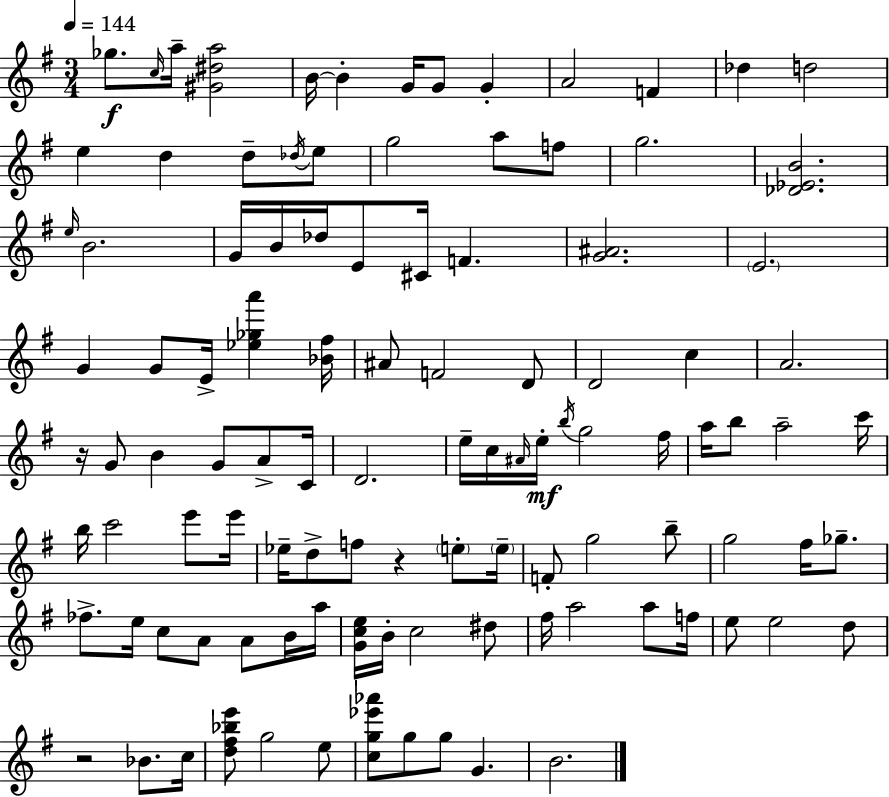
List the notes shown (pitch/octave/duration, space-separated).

Gb5/e. {C5/s} A5/s [G#4,D#5,A5]/h B4/s B4/q G4/s G4/e G4/q A4/h F4/q Db5/q D5/h E5/q D5/q D5/e {Db5/s} E5/e G5/h A5/e F5/e G5/h. [Db4,Eb4,B4]/h. {E5/s} B4/h. G4/s B4/s Db5/s E4/e C#4/s F4/q. [G4,A#4]/h. E4/h. G4/q G4/e E4/s [Eb5,Gb5,A6]/q [Bb4,F#5]/s A#4/e F4/h D4/e D4/h C5/q A4/h. R/s G4/e B4/q G4/e A4/e C4/s D4/h. E5/s C5/s {A#4/s} E5/s {B5/s} G5/h F#5/s A5/s B5/e A5/h C6/s B5/s C6/h E6/e E6/s Eb5/s D5/e F5/e R/q E5/e E5/s F4/e G5/h B5/e G5/h F#5/s Gb5/e. Fb5/e. E5/s C5/e A4/e A4/e B4/s A5/s [G4,C5,E5]/s B4/s C5/h D#5/e F#5/s A5/h A5/e F5/s E5/e E5/h D5/e R/h Bb4/e. C5/s [D5,F#5,Bb5,E6]/e G5/h E5/e [C5,G5,Eb6,Ab6]/e G5/e G5/e G4/q. B4/h.